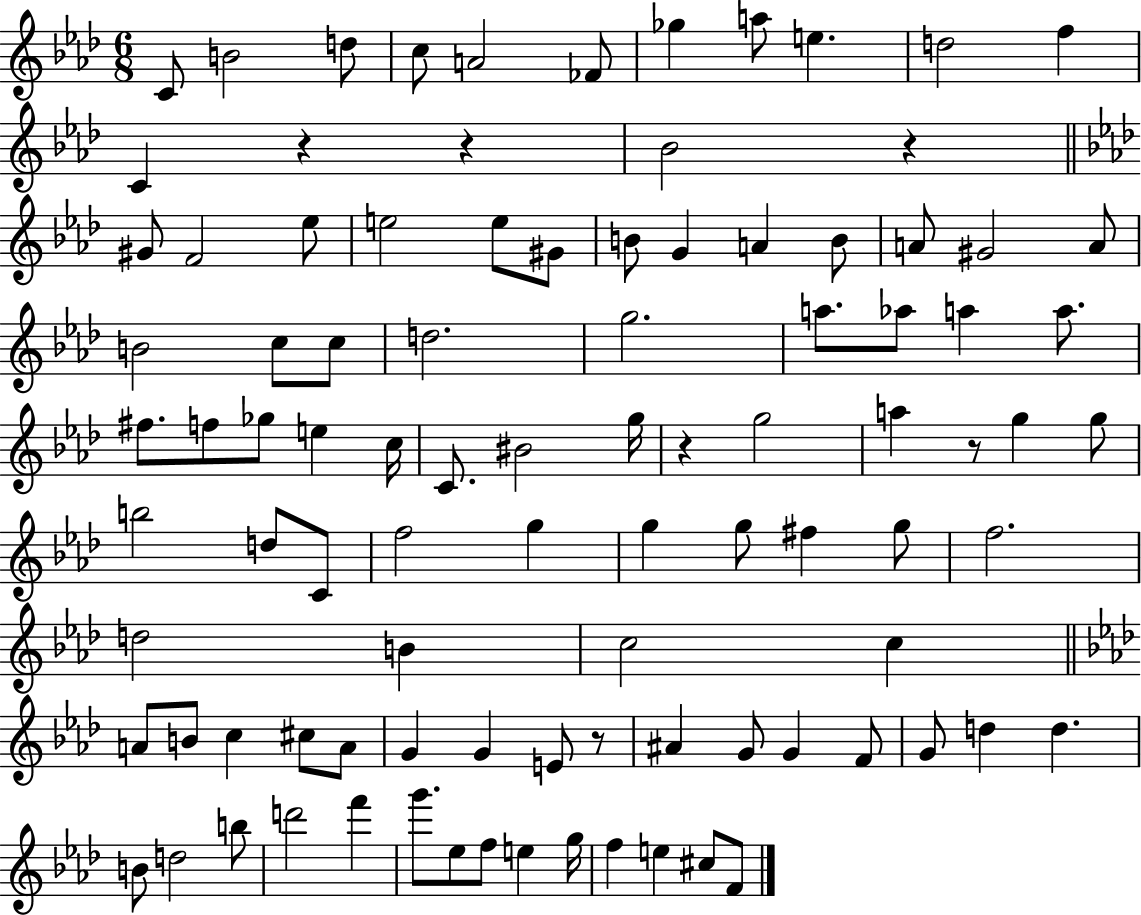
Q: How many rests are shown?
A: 6